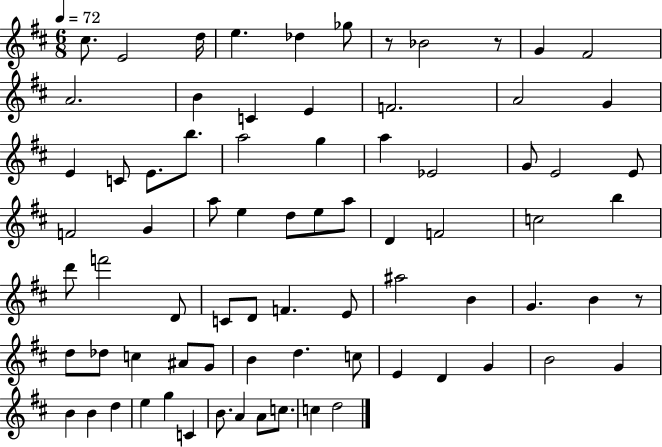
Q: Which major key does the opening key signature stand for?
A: D major